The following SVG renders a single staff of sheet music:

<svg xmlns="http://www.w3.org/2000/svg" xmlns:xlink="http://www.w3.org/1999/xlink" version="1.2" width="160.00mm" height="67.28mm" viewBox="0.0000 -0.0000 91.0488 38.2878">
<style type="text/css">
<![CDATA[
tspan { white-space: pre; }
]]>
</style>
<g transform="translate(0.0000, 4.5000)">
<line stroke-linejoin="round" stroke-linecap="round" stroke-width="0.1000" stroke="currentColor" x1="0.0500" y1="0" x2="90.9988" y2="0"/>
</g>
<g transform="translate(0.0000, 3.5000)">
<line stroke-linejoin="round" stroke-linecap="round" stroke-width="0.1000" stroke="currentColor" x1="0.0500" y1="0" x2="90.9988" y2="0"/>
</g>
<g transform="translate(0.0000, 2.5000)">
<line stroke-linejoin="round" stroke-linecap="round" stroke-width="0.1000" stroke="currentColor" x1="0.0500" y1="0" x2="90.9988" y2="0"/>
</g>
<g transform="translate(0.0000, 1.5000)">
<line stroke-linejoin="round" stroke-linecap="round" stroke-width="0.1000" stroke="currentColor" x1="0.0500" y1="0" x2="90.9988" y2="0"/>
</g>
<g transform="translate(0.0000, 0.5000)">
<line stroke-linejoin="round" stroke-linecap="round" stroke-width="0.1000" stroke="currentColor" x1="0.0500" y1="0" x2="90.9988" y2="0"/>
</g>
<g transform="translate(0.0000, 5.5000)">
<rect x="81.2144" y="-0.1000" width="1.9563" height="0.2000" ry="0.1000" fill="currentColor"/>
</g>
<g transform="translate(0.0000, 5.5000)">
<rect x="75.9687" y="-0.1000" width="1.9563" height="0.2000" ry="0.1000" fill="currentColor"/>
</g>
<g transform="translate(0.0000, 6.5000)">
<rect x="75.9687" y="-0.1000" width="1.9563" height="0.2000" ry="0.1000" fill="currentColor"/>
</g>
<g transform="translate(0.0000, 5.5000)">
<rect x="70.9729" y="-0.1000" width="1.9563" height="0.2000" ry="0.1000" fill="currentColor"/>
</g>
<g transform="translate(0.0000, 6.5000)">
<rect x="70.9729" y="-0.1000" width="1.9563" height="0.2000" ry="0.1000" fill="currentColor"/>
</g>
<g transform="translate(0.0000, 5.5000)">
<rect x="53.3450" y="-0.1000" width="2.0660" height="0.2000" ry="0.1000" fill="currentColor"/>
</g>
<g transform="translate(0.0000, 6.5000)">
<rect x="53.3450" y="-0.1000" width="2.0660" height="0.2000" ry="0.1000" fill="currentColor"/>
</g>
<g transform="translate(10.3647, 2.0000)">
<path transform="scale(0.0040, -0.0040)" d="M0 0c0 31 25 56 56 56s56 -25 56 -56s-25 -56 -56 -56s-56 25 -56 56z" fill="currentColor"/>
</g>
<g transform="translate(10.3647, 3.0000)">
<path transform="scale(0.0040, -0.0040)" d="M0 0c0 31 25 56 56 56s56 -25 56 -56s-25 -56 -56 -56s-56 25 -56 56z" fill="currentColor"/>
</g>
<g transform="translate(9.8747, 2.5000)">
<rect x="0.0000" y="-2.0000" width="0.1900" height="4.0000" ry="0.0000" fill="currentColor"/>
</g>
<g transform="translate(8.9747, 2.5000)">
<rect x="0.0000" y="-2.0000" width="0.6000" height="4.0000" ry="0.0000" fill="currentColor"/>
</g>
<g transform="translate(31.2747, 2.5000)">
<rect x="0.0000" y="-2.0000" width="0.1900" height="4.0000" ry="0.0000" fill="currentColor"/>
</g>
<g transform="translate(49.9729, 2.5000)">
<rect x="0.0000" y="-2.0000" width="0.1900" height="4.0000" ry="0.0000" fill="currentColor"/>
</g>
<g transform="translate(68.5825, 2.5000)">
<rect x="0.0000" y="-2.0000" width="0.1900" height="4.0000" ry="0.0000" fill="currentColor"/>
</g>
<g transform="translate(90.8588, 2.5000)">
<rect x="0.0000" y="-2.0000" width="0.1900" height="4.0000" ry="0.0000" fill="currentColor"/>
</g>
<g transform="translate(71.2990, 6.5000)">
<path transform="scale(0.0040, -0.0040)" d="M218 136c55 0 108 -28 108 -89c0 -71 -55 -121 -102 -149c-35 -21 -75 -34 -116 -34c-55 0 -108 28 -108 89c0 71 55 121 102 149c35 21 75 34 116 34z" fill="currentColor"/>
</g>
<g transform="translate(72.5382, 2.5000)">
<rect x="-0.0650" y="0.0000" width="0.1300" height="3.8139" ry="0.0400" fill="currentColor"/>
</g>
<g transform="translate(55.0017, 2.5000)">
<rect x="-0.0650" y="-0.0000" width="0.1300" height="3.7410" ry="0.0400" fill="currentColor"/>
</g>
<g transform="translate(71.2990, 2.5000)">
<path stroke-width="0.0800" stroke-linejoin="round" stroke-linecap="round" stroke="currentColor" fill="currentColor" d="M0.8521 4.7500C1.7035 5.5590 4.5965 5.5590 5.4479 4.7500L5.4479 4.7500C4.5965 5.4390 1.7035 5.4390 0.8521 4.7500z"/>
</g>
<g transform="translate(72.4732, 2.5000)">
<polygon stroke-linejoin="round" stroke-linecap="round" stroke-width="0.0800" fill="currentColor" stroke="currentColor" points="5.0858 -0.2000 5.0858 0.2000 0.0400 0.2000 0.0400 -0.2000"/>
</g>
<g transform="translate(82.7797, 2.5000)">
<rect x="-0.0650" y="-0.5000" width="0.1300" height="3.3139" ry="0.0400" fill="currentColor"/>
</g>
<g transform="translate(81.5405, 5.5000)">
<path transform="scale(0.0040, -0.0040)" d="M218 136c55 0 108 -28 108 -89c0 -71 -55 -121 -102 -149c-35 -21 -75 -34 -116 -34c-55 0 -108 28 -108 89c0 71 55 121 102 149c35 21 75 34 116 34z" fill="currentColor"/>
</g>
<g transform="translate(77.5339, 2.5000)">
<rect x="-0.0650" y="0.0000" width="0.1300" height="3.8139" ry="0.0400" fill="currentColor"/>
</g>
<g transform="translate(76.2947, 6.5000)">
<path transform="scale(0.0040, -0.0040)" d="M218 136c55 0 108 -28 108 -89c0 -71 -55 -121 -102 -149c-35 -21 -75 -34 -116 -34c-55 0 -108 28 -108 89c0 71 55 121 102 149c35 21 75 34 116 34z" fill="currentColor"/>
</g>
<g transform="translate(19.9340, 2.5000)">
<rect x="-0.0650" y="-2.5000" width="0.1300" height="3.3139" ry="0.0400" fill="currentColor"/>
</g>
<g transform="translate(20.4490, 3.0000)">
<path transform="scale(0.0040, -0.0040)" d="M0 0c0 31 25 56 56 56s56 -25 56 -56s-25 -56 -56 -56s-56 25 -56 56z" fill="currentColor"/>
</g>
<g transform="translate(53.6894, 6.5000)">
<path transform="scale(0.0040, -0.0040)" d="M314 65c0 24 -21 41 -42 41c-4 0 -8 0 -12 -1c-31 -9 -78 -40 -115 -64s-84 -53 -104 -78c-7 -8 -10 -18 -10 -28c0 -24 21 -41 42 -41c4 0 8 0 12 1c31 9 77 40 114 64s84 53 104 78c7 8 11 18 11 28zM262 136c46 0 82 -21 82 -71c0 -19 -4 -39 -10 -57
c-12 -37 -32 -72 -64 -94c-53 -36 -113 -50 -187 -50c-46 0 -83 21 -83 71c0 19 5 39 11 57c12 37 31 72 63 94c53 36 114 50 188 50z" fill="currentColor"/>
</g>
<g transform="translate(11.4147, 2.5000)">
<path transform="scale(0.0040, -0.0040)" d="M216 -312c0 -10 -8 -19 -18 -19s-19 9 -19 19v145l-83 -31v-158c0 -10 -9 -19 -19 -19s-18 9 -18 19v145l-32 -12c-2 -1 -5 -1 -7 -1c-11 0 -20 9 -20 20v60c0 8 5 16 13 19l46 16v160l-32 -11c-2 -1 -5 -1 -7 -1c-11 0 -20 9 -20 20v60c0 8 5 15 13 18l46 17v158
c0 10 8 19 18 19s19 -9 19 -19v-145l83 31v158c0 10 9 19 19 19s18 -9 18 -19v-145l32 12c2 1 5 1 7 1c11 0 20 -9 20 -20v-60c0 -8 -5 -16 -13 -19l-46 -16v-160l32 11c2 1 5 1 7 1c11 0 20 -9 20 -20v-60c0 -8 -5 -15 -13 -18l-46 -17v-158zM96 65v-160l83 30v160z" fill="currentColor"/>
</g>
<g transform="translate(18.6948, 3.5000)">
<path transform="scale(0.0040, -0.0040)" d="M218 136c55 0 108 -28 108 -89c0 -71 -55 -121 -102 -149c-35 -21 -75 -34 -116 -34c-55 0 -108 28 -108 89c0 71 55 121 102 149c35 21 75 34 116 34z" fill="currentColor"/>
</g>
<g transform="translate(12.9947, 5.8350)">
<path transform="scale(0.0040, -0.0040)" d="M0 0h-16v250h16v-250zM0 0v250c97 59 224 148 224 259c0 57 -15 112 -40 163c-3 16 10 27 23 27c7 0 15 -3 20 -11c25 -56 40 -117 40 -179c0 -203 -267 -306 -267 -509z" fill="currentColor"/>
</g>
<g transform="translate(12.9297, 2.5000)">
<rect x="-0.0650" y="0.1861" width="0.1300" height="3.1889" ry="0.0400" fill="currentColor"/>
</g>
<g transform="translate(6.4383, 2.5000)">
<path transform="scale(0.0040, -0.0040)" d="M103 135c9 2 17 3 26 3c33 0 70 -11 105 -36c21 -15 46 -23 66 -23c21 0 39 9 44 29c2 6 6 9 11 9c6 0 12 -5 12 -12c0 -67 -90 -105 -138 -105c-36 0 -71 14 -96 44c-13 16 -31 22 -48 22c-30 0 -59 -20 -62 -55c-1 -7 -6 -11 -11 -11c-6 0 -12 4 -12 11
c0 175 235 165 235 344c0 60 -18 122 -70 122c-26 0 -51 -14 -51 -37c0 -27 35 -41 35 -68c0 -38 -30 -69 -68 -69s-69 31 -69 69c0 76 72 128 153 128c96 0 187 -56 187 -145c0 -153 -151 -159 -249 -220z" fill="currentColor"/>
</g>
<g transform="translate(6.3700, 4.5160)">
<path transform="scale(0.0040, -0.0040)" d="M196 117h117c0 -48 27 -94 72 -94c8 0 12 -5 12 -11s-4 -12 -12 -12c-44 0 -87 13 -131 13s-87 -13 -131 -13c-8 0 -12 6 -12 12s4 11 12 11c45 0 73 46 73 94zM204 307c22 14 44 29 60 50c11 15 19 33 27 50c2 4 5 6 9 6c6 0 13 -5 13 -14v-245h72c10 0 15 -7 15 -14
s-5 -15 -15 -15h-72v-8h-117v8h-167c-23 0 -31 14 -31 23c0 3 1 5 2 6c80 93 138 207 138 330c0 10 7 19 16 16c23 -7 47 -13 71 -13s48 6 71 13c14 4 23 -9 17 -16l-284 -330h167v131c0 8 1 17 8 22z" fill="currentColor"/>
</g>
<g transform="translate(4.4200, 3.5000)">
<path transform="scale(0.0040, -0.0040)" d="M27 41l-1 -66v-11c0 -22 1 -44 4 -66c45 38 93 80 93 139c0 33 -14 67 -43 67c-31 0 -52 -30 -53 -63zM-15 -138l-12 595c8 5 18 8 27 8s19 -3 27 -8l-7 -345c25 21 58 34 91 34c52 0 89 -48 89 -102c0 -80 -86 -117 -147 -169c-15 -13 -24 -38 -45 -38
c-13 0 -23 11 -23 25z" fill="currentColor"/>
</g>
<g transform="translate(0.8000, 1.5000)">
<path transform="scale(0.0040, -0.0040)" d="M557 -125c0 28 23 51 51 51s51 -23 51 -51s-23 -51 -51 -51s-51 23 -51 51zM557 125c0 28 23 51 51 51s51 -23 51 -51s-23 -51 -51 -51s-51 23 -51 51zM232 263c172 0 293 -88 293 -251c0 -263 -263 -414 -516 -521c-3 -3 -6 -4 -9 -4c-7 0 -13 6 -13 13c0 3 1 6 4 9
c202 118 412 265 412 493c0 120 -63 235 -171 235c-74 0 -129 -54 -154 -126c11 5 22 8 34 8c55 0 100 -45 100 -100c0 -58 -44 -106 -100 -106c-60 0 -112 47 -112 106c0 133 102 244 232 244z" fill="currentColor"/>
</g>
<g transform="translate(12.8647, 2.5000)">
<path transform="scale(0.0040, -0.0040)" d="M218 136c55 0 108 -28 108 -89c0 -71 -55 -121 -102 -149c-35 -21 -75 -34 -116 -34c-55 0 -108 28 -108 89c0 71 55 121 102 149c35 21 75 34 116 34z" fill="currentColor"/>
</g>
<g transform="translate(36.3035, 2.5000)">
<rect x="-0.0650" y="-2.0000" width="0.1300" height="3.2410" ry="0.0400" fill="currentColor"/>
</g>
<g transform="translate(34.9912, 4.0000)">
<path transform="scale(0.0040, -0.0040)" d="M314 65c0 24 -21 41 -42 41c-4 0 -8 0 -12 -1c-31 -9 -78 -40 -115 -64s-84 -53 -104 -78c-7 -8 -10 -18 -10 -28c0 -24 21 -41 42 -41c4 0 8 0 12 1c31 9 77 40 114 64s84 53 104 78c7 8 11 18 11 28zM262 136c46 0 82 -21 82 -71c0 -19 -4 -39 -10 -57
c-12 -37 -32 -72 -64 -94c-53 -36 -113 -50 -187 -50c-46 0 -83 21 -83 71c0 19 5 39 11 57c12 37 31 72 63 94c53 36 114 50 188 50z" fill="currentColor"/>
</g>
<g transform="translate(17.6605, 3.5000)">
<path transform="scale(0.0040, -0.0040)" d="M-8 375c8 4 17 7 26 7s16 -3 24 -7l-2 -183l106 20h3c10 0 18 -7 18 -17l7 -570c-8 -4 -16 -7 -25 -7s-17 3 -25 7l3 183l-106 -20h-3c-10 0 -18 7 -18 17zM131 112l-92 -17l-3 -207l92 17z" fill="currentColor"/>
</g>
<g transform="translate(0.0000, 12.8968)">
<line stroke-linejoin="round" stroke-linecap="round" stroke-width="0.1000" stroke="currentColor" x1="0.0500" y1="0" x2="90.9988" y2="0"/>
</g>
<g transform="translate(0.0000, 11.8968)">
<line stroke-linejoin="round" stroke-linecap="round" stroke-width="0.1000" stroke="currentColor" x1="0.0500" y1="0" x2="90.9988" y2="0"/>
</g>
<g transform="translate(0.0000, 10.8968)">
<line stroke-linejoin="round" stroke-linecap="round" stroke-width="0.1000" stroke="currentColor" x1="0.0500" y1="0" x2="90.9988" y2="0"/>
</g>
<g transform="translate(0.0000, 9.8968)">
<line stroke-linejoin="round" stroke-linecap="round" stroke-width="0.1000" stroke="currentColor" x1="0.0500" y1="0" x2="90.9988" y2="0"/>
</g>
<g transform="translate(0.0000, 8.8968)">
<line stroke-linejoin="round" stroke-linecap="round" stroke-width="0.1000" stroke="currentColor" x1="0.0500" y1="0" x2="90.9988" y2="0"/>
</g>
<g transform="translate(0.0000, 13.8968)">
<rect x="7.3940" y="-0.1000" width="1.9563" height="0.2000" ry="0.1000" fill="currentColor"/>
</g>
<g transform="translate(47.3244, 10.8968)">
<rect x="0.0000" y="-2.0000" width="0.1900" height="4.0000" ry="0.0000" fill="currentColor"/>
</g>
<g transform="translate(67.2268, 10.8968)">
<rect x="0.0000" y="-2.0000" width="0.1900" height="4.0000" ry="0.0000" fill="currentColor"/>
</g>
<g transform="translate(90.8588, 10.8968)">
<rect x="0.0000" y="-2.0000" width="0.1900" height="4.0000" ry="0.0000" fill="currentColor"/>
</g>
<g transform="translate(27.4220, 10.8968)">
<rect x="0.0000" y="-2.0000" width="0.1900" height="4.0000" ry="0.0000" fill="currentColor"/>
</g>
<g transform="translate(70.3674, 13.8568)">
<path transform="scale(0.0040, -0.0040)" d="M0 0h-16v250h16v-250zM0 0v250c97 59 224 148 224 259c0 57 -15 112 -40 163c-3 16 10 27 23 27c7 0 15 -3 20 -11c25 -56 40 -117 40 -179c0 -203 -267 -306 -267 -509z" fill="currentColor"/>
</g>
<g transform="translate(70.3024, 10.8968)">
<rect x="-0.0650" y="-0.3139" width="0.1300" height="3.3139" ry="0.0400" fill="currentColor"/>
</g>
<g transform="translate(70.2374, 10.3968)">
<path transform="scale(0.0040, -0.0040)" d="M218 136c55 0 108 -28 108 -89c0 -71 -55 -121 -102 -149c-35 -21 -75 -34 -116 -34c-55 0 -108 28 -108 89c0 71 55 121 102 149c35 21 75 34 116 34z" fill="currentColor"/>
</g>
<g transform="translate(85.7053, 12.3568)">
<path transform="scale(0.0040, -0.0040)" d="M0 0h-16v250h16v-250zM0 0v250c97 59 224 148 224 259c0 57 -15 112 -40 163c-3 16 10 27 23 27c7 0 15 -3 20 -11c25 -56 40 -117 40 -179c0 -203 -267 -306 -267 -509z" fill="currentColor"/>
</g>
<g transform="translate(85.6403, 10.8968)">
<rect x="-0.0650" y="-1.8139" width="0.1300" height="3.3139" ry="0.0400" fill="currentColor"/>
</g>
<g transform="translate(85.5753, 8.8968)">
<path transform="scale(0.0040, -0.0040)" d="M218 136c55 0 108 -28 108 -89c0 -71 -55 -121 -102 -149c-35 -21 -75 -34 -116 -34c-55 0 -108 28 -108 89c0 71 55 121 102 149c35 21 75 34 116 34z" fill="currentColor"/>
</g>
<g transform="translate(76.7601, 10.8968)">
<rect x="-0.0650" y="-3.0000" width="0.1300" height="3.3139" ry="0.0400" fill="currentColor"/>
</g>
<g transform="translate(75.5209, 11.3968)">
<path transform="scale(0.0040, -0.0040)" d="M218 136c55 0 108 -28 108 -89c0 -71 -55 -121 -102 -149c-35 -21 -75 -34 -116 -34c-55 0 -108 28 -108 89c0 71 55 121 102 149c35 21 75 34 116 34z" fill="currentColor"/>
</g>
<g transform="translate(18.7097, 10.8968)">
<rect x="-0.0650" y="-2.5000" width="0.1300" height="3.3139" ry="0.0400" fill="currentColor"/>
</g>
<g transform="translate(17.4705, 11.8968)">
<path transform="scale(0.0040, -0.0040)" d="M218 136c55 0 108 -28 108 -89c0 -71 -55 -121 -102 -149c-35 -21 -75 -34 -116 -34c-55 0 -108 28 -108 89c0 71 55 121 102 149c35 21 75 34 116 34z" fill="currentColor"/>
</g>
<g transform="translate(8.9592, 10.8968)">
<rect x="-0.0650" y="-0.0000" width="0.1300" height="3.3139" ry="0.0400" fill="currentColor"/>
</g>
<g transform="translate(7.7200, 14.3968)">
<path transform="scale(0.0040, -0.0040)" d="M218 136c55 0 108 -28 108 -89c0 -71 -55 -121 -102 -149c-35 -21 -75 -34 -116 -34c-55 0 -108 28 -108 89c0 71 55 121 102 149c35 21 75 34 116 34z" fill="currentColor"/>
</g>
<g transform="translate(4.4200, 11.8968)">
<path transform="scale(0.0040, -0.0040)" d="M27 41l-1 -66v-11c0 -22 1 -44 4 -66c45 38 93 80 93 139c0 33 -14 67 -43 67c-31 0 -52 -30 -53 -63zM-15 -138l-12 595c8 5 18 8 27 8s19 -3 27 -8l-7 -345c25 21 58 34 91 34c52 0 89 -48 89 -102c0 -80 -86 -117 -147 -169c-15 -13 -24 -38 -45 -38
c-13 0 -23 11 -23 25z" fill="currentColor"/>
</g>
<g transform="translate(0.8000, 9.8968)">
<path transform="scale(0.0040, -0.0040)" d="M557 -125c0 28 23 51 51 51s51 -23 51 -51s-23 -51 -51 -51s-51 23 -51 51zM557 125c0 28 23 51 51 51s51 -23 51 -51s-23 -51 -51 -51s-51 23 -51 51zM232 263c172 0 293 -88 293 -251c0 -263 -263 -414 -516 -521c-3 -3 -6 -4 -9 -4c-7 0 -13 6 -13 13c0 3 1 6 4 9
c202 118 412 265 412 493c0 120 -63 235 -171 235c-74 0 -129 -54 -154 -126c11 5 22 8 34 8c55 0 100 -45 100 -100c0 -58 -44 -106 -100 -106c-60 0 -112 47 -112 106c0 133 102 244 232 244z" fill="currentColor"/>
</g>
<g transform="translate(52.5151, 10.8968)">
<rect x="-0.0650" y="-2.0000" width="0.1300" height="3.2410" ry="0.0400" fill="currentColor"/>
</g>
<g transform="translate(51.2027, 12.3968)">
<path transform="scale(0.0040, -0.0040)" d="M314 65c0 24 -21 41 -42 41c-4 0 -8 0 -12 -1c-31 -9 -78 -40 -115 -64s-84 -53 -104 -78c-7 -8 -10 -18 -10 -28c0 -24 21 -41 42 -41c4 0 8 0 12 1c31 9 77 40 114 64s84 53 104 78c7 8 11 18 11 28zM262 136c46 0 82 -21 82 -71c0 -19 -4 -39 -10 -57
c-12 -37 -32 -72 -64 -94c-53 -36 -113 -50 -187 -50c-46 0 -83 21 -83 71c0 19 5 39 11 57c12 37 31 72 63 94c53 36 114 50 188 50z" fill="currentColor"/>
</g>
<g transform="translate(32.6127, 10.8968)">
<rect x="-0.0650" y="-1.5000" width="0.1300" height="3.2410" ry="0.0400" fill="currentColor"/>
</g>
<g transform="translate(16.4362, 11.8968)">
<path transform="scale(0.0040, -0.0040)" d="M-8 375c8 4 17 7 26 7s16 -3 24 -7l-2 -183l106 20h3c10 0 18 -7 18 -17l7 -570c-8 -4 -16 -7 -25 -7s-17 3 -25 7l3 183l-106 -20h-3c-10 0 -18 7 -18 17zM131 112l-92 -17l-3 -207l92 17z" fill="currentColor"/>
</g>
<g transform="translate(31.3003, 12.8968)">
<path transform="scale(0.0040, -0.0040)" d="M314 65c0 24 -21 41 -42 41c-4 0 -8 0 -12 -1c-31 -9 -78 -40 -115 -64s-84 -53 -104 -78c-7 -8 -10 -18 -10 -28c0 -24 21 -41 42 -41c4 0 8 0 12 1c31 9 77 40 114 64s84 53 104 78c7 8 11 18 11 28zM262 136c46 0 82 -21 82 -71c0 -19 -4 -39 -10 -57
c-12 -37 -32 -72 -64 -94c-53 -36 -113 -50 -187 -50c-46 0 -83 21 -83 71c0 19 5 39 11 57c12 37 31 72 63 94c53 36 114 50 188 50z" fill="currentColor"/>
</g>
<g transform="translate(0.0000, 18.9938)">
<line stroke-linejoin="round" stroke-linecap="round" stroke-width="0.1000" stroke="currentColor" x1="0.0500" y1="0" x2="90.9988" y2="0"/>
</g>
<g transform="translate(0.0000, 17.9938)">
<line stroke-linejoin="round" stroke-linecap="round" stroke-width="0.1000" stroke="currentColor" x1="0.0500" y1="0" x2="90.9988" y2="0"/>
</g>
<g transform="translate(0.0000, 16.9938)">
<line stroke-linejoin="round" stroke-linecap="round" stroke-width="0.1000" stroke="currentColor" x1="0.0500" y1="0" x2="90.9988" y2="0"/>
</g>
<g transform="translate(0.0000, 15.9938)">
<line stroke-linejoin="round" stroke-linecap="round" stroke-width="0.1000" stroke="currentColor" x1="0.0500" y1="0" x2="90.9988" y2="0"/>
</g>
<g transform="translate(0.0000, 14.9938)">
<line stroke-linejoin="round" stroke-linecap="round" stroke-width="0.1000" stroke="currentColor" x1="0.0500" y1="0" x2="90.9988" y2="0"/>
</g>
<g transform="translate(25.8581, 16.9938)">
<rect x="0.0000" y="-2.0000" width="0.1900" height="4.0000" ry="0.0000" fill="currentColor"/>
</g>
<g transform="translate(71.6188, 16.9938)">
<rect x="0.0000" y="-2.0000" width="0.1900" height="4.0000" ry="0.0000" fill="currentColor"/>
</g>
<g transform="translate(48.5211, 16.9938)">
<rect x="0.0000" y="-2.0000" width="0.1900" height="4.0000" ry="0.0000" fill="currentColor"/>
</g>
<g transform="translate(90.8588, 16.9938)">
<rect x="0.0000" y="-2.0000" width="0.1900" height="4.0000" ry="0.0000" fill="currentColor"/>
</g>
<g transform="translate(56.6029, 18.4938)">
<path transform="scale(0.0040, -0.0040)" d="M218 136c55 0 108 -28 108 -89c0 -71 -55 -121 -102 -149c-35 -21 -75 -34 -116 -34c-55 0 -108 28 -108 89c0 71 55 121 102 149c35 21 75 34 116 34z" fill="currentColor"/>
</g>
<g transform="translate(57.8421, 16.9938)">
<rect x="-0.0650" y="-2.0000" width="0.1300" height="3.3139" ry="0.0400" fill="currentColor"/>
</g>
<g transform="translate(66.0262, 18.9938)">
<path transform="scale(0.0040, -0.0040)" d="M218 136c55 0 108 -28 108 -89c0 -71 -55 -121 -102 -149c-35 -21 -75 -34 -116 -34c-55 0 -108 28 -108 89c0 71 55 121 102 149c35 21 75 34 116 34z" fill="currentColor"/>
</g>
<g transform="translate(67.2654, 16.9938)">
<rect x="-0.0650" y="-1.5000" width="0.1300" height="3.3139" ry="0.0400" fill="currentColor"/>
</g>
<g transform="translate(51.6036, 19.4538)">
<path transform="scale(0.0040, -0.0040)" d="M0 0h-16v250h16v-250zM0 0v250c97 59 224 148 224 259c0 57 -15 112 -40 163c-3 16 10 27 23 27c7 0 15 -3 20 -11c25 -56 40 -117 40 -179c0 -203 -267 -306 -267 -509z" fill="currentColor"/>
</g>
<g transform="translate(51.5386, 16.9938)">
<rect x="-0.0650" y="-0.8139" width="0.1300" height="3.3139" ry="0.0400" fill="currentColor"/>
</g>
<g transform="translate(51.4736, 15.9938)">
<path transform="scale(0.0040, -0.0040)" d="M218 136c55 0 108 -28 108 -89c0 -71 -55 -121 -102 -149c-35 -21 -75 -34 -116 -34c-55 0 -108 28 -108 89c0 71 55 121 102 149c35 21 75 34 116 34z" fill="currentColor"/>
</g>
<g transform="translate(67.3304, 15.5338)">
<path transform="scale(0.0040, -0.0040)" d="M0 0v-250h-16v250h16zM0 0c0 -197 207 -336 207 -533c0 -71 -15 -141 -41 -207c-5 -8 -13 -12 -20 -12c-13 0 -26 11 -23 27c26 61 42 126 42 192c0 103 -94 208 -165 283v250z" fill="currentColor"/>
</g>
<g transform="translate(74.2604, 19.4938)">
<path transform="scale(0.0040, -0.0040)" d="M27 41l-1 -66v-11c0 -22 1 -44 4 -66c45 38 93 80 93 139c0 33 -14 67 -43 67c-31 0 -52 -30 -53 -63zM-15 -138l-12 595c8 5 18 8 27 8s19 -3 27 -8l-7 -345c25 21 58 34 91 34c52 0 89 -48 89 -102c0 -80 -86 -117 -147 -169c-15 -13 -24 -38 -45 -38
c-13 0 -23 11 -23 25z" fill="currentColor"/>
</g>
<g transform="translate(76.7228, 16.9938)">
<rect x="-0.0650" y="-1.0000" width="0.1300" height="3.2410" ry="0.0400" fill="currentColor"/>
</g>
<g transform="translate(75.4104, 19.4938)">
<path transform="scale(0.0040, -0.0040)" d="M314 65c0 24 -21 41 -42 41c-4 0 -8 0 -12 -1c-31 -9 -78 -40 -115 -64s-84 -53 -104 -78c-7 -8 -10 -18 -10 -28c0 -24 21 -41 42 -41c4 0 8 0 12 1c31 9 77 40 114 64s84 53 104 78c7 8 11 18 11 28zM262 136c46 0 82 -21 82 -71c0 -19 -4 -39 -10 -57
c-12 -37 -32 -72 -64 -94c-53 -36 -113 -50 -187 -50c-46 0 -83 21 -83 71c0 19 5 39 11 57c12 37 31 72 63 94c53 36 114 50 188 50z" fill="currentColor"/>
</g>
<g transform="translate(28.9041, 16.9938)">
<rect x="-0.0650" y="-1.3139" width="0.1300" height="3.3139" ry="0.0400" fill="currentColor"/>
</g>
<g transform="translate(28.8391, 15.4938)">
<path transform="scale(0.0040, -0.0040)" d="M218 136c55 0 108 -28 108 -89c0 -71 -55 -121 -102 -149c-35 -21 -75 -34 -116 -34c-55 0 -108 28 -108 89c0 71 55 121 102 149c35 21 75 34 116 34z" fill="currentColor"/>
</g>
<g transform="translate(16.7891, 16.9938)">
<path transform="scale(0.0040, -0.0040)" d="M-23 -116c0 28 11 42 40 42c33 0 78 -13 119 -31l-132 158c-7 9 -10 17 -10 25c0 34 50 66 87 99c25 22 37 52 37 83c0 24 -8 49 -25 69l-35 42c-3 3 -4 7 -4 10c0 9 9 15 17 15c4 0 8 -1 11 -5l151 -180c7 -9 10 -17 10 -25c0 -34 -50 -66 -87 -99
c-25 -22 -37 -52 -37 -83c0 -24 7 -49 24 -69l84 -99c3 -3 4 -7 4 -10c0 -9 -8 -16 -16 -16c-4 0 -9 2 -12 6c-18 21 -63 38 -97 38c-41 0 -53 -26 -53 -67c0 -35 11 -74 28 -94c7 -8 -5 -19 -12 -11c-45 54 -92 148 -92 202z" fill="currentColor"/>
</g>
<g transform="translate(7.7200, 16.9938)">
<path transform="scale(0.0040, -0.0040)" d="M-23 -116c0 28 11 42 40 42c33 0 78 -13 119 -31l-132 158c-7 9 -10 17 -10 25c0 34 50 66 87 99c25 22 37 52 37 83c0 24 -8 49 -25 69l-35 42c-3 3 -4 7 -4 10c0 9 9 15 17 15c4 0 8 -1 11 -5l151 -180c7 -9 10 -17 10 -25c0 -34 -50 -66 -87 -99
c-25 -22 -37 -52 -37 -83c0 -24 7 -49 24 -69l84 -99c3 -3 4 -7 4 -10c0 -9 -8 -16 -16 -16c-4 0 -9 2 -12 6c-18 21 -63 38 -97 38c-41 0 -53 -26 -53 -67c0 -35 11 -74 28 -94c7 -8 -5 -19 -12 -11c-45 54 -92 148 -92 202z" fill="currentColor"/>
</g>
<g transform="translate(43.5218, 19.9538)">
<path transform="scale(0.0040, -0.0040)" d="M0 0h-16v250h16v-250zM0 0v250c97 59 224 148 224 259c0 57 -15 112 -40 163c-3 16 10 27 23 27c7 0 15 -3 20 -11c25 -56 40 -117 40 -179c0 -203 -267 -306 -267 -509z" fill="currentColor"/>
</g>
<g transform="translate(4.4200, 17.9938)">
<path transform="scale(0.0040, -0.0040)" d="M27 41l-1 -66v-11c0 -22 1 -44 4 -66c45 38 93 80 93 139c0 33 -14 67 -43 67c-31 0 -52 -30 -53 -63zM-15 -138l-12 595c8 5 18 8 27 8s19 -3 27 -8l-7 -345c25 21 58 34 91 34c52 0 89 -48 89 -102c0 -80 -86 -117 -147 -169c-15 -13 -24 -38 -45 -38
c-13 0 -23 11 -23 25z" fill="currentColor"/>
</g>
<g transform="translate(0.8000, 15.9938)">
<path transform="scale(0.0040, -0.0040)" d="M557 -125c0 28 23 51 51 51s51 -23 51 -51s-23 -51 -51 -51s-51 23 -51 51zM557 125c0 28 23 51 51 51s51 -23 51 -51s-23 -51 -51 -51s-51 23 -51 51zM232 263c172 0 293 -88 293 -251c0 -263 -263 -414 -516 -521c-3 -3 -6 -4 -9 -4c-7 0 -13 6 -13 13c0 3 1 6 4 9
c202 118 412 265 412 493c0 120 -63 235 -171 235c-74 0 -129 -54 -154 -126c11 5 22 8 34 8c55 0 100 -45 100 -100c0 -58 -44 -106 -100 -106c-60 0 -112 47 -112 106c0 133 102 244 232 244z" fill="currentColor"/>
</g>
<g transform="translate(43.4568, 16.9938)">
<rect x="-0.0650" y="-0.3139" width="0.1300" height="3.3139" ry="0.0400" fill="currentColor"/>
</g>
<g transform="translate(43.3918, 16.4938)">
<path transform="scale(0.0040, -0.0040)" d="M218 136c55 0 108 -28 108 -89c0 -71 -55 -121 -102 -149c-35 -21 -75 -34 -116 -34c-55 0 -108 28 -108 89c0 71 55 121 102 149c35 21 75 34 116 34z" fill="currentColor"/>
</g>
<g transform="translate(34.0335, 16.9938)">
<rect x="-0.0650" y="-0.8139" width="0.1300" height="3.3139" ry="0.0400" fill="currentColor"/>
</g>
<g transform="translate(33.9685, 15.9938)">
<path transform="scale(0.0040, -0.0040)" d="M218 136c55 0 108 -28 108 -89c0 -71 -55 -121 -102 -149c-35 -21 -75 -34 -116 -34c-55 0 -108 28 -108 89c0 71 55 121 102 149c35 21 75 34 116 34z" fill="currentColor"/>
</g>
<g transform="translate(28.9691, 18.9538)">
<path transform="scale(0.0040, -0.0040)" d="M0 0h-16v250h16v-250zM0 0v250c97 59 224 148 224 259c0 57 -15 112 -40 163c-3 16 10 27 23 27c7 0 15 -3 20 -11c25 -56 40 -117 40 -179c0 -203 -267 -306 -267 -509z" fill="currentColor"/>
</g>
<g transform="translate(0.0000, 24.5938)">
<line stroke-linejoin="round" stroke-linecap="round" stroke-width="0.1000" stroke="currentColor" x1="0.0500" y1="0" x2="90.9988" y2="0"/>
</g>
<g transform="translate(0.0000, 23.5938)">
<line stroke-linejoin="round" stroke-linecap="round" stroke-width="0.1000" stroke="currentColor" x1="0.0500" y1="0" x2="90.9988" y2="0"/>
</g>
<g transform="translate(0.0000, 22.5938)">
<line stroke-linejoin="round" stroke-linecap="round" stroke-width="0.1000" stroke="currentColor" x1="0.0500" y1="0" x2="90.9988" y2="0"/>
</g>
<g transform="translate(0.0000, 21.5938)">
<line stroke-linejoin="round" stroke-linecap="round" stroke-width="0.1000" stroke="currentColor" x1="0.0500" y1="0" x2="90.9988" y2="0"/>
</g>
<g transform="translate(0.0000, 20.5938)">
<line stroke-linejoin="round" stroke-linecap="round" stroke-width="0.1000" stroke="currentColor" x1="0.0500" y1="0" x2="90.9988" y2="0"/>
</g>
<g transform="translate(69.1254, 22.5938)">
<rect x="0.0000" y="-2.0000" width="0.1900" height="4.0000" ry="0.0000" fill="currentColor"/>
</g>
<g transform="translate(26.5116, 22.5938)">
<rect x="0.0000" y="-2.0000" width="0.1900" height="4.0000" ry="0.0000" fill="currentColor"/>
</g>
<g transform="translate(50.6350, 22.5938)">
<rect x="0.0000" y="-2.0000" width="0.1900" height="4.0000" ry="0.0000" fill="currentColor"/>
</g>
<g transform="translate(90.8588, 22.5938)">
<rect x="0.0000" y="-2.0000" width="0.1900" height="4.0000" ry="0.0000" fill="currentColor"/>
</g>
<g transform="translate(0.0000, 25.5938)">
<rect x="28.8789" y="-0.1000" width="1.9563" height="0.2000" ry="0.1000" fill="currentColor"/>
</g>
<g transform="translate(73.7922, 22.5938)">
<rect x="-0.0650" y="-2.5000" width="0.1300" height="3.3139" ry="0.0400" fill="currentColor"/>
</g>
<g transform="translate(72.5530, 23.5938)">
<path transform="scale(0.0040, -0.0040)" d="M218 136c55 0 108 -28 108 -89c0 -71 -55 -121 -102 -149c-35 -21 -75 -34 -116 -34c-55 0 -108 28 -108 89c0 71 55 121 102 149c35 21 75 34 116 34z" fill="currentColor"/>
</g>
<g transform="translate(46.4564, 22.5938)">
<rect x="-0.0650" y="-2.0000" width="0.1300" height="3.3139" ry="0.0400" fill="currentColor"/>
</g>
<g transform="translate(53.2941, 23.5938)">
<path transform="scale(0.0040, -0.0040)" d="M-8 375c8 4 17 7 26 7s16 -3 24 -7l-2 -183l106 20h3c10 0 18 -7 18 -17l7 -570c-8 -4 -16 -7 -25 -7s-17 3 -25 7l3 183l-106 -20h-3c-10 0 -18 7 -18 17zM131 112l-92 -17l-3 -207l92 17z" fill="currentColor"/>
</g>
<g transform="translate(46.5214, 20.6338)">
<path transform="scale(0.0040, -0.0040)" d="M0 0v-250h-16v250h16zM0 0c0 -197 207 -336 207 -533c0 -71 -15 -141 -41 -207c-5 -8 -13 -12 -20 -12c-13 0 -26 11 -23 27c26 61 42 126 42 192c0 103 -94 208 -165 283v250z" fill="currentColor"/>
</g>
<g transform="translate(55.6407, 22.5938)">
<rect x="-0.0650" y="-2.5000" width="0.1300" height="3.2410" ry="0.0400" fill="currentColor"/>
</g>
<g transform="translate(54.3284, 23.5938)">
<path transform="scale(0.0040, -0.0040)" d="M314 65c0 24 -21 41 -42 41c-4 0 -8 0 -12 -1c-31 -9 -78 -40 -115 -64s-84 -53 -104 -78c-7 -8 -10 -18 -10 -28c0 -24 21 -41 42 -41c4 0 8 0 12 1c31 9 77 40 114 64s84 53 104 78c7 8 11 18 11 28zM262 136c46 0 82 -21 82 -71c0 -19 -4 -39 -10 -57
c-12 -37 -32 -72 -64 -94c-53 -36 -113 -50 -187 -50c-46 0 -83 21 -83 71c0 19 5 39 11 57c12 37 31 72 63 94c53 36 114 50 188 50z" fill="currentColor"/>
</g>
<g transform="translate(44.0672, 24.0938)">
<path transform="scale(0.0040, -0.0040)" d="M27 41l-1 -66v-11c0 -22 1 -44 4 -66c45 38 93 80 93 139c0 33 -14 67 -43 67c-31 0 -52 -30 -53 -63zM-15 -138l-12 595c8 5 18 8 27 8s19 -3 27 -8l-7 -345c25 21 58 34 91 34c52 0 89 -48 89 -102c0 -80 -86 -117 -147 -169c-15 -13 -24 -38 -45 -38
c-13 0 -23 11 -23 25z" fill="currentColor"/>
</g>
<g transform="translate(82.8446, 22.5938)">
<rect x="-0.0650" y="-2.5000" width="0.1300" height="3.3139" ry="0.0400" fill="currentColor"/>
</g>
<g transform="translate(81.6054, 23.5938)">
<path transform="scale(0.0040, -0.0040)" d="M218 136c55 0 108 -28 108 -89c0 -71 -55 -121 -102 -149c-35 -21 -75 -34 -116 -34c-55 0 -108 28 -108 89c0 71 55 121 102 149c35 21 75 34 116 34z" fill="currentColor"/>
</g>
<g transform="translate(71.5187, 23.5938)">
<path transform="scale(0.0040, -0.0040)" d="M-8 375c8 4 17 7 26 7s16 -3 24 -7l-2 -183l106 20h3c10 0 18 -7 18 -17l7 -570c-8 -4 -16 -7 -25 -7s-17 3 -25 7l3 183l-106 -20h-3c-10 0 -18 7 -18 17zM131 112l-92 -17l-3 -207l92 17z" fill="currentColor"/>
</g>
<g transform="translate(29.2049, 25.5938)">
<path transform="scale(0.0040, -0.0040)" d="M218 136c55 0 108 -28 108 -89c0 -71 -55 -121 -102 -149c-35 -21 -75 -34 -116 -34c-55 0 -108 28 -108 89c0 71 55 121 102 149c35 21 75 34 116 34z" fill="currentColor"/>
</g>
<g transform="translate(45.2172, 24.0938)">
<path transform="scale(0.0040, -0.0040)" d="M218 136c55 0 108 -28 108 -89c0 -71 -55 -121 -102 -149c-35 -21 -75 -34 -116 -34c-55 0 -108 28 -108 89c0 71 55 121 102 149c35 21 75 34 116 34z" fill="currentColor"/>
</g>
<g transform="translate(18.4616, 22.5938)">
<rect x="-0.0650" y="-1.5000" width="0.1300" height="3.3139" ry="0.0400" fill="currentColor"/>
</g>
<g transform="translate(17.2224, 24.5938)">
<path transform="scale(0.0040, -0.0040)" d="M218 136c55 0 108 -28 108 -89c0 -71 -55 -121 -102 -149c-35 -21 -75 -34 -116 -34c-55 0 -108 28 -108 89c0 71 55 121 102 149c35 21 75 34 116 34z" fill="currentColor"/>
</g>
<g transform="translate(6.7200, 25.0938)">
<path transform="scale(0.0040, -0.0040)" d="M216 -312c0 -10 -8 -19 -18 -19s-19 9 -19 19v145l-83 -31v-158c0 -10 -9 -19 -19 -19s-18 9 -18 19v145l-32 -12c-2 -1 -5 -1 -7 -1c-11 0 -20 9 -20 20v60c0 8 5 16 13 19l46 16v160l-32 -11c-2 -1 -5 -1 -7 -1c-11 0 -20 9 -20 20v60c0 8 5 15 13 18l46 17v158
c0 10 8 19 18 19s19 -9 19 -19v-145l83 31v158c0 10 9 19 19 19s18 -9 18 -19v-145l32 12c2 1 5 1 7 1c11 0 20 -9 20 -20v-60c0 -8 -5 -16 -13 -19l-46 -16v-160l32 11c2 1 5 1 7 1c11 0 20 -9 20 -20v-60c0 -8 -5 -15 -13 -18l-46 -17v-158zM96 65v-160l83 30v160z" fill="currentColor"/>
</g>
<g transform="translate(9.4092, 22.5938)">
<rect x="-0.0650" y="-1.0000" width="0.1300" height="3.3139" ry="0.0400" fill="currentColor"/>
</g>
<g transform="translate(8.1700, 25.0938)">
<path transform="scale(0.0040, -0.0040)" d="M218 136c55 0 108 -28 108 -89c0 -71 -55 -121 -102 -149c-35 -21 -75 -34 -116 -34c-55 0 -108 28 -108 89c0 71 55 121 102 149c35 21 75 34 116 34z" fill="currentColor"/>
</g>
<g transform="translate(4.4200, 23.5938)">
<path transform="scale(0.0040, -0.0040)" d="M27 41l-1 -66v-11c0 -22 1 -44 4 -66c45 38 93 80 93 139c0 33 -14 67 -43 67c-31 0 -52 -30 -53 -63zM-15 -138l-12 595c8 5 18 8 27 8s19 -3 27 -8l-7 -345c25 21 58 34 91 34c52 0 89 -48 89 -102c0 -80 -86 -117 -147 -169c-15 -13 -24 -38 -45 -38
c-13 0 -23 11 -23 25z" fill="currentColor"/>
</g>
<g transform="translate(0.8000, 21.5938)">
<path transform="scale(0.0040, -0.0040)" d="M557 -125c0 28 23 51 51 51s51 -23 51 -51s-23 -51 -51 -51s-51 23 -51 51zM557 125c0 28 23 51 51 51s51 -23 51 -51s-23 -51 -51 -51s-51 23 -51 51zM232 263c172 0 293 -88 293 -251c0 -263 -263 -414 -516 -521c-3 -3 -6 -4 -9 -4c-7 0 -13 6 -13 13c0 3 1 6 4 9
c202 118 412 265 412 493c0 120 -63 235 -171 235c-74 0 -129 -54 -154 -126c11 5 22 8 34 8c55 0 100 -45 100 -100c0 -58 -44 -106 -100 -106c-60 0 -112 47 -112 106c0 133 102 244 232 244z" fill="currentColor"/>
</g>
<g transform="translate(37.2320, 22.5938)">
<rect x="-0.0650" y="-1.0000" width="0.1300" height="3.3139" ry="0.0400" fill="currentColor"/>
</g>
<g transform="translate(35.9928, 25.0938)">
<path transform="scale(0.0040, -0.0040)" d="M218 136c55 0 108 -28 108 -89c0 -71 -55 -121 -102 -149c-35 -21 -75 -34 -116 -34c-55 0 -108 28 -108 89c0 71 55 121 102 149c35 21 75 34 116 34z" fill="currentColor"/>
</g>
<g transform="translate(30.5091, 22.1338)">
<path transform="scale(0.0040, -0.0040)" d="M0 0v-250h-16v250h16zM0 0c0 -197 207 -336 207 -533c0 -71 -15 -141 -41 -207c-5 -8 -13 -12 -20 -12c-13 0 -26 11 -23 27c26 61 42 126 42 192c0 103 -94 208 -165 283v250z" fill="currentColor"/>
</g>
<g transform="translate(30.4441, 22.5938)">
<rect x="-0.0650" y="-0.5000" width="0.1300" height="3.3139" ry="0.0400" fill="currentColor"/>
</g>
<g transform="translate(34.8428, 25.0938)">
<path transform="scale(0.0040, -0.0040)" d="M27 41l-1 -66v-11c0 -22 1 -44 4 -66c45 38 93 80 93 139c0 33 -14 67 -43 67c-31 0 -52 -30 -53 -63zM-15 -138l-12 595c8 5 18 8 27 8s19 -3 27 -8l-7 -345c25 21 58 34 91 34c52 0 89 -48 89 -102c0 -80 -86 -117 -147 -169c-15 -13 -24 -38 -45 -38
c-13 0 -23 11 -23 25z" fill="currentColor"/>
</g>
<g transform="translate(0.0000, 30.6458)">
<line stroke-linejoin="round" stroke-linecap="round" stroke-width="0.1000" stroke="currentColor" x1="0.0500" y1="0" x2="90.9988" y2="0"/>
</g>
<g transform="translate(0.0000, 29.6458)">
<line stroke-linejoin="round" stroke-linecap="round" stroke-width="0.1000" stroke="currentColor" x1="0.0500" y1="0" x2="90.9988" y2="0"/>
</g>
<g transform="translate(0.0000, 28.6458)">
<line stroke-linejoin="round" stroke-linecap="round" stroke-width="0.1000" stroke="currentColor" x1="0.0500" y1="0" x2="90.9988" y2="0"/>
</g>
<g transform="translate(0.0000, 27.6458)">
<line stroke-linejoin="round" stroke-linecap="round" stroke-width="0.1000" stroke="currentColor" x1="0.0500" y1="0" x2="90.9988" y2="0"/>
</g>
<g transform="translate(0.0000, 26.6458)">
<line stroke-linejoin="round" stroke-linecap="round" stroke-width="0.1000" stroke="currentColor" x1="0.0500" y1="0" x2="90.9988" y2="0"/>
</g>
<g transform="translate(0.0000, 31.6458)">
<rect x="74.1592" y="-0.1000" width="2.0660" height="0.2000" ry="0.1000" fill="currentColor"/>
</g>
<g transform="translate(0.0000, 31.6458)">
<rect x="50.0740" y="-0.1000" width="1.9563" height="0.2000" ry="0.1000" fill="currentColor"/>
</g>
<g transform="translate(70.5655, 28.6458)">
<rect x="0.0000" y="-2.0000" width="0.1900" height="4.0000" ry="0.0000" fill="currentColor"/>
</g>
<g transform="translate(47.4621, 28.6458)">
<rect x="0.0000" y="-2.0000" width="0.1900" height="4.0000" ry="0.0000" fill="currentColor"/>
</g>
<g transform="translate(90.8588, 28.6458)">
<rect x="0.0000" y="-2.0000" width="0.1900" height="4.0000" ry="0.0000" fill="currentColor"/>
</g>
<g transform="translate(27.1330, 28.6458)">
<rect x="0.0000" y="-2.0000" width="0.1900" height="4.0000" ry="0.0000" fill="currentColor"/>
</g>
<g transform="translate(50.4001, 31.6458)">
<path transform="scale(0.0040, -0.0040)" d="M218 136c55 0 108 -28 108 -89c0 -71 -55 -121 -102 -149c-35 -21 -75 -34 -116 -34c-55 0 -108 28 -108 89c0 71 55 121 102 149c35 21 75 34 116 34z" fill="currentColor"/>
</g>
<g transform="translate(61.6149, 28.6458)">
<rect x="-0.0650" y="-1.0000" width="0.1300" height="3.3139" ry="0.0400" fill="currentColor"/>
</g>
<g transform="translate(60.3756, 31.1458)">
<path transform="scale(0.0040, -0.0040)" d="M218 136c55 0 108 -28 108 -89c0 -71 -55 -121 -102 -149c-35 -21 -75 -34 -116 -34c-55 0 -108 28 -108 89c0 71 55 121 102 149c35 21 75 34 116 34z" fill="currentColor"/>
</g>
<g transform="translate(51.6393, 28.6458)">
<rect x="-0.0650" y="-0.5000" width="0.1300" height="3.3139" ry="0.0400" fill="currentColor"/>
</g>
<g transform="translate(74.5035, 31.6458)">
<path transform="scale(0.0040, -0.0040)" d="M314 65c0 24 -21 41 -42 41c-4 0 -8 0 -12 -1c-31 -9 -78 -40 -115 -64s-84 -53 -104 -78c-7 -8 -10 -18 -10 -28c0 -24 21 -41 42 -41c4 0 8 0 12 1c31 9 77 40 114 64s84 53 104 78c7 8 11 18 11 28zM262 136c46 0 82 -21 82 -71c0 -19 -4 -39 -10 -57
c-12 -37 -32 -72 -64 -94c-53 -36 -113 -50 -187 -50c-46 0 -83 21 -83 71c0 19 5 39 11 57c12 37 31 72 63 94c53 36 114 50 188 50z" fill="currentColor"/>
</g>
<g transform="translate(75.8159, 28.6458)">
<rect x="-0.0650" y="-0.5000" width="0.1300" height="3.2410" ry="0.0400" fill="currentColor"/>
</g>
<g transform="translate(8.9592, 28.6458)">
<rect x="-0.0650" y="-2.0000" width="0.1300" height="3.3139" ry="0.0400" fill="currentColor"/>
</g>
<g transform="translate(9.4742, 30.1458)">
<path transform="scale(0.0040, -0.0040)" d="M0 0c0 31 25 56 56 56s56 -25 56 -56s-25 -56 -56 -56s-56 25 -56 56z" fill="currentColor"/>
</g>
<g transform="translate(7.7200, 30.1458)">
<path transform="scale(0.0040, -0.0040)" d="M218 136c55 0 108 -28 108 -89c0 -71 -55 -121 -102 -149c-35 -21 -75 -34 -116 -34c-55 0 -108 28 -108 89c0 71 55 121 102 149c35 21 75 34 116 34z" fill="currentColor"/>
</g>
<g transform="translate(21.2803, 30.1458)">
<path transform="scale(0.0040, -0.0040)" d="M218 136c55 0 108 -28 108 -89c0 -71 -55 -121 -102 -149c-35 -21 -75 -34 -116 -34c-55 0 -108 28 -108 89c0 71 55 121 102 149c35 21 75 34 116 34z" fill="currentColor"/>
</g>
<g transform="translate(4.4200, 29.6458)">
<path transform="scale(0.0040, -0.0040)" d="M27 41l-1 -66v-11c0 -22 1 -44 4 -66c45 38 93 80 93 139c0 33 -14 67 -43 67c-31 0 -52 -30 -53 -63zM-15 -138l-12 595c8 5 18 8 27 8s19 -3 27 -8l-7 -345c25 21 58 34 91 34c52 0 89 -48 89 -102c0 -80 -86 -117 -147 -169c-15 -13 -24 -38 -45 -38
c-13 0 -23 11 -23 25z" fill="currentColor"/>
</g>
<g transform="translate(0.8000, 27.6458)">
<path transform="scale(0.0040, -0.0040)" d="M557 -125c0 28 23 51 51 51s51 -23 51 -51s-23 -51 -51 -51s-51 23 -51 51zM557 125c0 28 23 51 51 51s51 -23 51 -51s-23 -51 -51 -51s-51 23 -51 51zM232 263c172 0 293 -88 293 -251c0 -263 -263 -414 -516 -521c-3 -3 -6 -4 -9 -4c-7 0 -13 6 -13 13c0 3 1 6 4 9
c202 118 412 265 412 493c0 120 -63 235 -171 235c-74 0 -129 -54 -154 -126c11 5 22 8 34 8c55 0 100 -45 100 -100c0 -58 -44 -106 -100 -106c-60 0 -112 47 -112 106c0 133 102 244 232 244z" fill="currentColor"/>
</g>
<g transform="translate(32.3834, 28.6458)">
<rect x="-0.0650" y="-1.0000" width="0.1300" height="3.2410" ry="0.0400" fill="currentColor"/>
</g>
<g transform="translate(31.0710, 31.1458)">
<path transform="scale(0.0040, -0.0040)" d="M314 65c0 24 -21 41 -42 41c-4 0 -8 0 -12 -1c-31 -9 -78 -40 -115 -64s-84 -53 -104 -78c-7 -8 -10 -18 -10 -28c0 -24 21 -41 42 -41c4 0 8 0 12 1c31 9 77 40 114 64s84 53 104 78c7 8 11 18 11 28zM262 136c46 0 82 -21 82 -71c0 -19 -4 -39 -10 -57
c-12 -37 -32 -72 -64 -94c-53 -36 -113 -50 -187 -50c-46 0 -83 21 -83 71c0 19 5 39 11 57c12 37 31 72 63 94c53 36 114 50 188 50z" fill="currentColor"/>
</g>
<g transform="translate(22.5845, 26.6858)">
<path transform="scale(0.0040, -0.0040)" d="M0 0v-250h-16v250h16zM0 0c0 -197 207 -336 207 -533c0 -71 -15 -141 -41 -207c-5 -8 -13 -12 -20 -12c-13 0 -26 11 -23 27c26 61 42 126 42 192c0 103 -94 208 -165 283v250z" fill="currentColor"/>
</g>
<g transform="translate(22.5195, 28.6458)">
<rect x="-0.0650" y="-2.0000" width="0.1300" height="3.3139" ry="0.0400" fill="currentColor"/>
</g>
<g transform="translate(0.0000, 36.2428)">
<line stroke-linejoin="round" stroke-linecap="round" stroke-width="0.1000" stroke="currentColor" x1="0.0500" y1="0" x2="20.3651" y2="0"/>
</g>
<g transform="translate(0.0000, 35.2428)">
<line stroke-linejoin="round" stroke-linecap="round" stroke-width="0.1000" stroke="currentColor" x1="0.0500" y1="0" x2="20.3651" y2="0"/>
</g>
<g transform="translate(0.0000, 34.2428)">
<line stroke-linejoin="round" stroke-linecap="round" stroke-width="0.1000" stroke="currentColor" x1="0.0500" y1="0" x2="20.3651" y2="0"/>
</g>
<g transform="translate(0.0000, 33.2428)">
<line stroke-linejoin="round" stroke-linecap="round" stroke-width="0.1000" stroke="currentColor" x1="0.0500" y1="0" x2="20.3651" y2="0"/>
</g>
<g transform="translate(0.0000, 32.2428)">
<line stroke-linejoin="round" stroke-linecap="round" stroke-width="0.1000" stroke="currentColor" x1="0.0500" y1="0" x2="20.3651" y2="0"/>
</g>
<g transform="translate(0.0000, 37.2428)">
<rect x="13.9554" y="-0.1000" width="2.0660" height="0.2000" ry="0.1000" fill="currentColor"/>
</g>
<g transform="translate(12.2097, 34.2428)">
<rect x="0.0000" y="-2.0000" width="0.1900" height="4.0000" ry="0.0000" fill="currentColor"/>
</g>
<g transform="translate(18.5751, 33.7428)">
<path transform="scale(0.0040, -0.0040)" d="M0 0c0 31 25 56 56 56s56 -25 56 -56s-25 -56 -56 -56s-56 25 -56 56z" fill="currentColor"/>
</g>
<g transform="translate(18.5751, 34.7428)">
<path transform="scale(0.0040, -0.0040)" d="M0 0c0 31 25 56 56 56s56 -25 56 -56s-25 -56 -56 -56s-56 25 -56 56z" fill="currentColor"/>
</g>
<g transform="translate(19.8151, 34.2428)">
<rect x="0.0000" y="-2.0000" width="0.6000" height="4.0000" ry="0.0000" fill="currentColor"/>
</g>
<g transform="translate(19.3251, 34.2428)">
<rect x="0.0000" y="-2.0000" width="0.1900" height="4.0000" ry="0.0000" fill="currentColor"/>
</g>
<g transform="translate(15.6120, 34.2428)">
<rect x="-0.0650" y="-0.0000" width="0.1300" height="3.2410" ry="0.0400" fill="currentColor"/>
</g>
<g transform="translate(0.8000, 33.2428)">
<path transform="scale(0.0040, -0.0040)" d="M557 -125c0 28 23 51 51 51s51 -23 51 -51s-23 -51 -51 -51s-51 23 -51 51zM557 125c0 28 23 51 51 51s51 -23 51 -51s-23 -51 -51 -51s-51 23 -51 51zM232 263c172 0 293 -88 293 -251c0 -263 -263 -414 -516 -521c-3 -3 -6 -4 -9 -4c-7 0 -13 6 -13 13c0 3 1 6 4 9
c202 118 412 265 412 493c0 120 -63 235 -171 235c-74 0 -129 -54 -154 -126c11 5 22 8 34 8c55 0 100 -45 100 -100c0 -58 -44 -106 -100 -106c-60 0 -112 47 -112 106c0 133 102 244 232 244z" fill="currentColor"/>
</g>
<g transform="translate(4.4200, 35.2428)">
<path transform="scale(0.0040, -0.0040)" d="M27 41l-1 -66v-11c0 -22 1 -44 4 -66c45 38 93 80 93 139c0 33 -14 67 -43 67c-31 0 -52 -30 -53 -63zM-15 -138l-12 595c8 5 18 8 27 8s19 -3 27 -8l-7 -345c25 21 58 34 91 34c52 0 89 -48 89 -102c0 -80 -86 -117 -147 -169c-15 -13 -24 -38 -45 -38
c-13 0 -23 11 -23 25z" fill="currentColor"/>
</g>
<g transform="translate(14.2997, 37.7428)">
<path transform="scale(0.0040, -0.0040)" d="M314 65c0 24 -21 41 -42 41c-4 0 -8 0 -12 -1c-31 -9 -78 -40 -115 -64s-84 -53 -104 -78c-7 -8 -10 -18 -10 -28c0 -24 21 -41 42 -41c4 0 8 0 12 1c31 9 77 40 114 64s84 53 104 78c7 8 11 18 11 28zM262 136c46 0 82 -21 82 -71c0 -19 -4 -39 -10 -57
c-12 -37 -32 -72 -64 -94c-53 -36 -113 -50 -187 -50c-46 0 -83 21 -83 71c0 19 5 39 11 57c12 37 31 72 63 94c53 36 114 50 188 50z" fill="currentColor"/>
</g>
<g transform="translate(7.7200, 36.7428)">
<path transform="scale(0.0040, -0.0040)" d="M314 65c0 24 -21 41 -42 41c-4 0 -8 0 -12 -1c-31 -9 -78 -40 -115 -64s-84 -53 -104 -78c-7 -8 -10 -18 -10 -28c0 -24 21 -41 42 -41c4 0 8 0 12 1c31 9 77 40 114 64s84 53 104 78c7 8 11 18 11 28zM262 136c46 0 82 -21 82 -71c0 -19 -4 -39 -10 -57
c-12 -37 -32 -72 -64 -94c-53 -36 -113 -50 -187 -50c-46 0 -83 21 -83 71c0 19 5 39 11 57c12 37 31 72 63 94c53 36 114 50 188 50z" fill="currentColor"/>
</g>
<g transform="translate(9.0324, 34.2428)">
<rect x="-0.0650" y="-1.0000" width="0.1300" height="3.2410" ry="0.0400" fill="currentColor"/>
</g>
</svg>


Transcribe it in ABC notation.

X:1
T:
M:2/4
L:1/8
K:F clef=bass
|: ^D, =B,,3 | A,,4 | C,,4 | C,,- C,, E,,2 |
D,,2 =B,,2 | G,,4 | A,,4 | E, C,2 A, |
z2 z2 | G, F,2 E, | F, A,,2 G,, | _F,,4 |
^F,,2 G,,2 | E,, _F,,2 _A,, | =B,,4 | =B,,2 =B,,2 |
A,,3 A,, | F,,4 | E,,2 F,,2 | E,,4 |
F,,4 | D,,4 :|